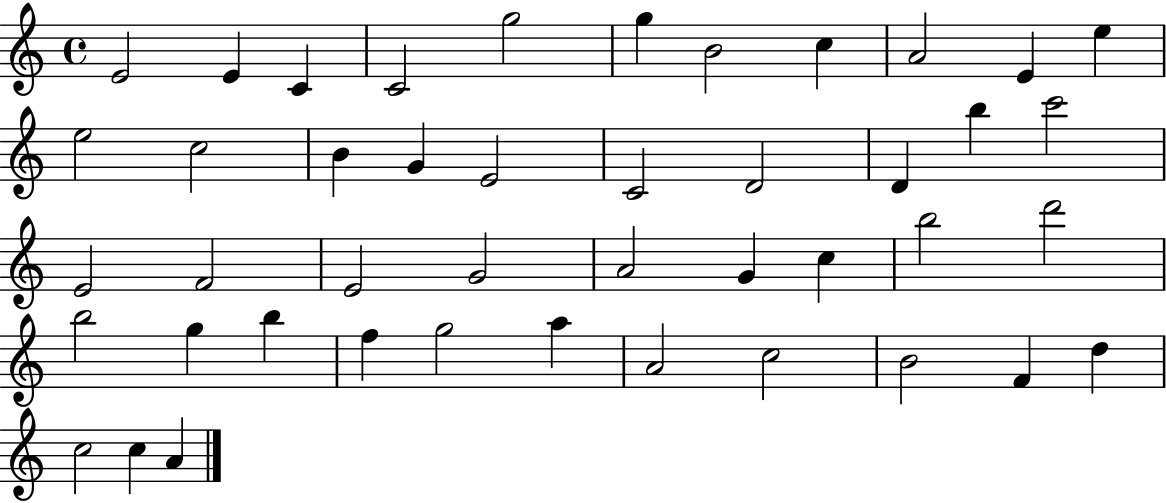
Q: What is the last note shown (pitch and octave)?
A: A4